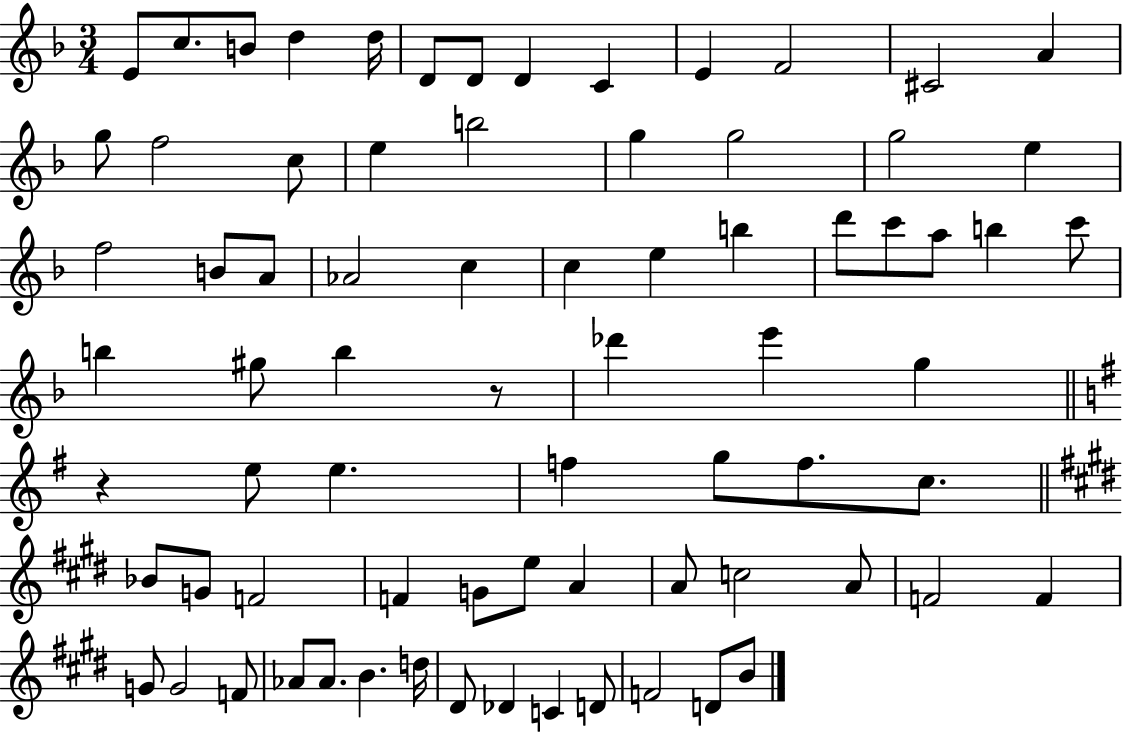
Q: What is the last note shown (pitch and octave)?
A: B4